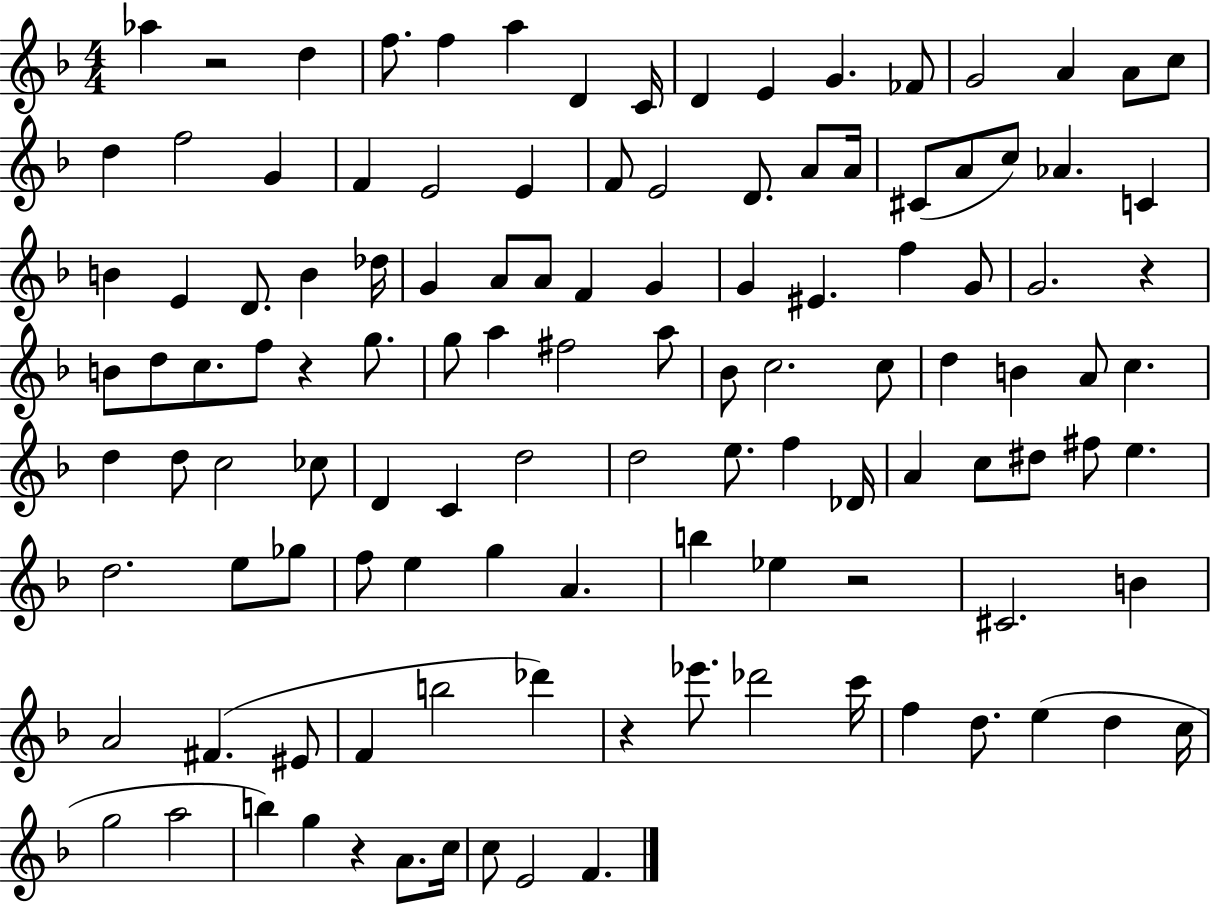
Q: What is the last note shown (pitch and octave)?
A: F4